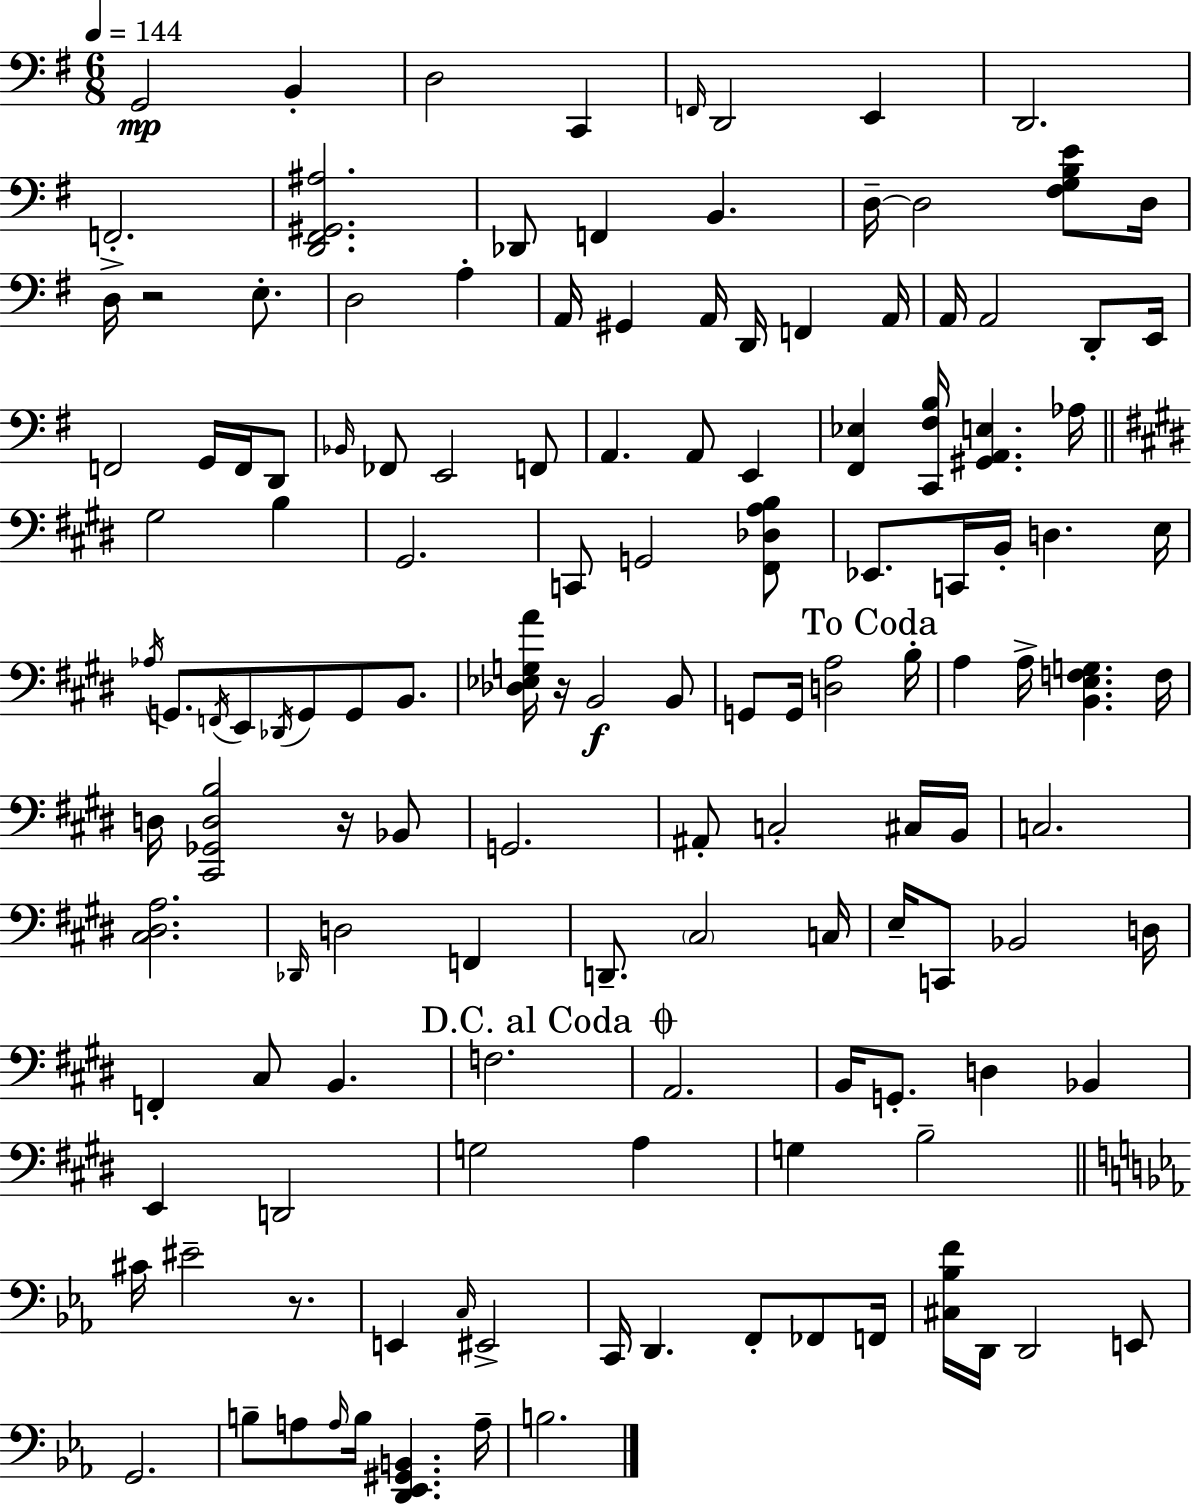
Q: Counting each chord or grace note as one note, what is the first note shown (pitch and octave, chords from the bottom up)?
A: G2